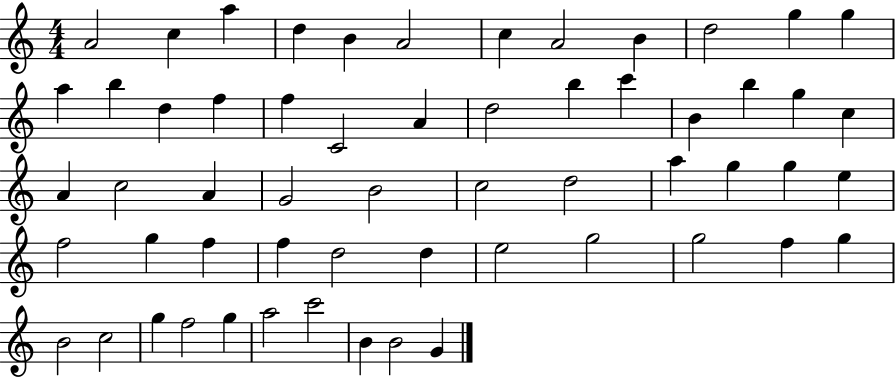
{
  \clef treble
  \numericTimeSignature
  \time 4/4
  \key c \major
  a'2 c''4 a''4 | d''4 b'4 a'2 | c''4 a'2 b'4 | d''2 g''4 g''4 | \break a''4 b''4 d''4 f''4 | f''4 c'2 a'4 | d''2 b''4 c'''4 | b'4 b''4 g''4 c''4 | \break a'4 c''2 a'4 | g'2 b'2 | c''2 d''2 | a''4 g''4 g''4 e''4 | \break f''2 g''4 f''4 | f''4 d''2 d''4 | e''2 g''2 | g''2 f''4 g''4 | \break b'2 c''2 | g''4 f''2 g''4 | a''2 c'''2 | b'4 b'2 g'4 | \break \bar "|."
}